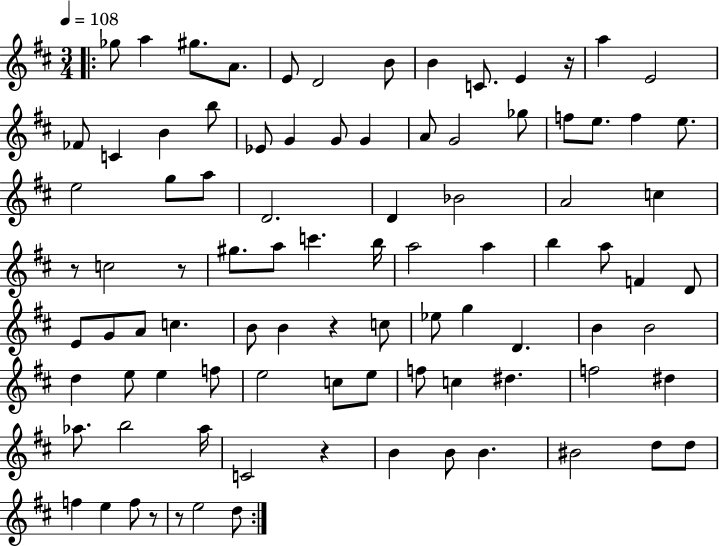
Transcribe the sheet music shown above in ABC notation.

X:1
T:
M:3/4
L:1/8
Q:1/4=108
K:D
|: _g a2 ^g3/2 A3/2 | E D4 B | B2 =C3/2 E2 z/2 | a2 E4 |
_F =C2 B2 b | _E G2 G G2 | A G4 _g | =f e3/2 =f2 e3/2 |
e4 g a | D6 | D2 _B4 | A4 =c2 |
z =c4 z | ^g3/2 a =c'3 b/2 | a4 a2 | b2 a =F2 D |
E G A =c3 | B B2 z2 =c | _e g2 D3 | B2 B4 |
d2 e e2 =f | e4 =c e | =f =c2 ^d3 | =f4 ^d2 |
_a3/2 b4 _a/2 | =C4 z2 | B2 B B3 | ^B4 d d |
=f2 e2 =f z | z e4 d :|